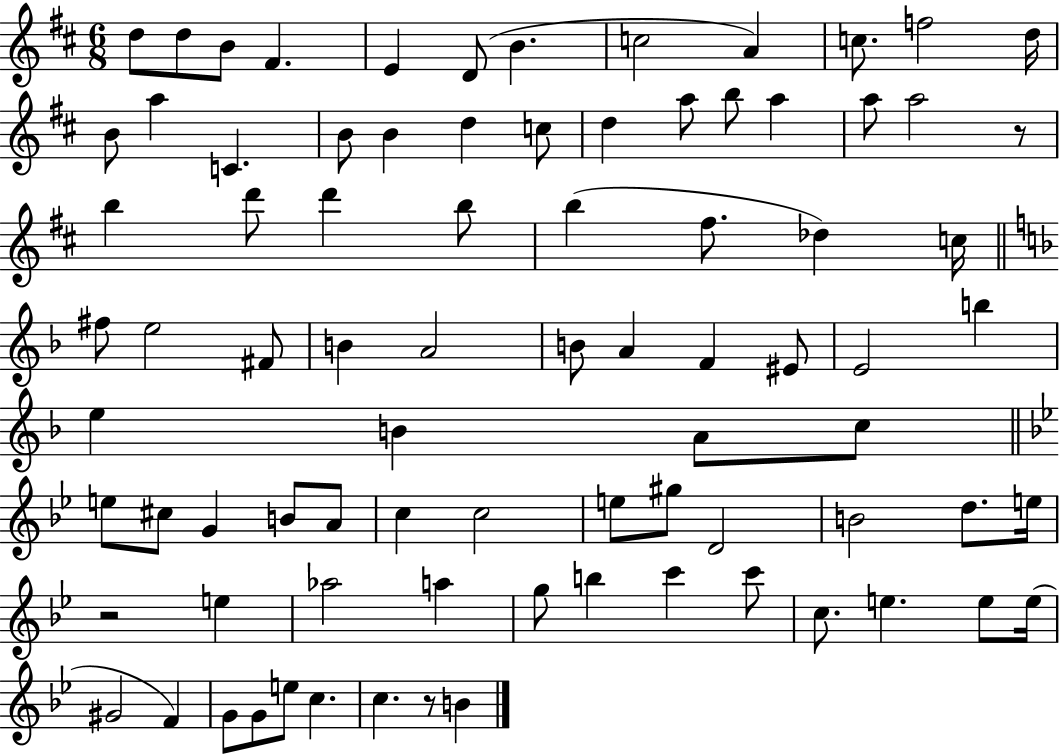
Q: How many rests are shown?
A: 3